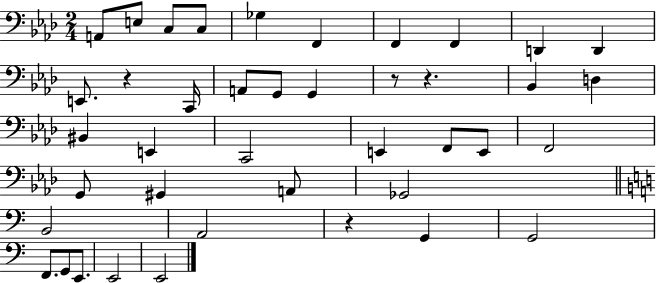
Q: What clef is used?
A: bass